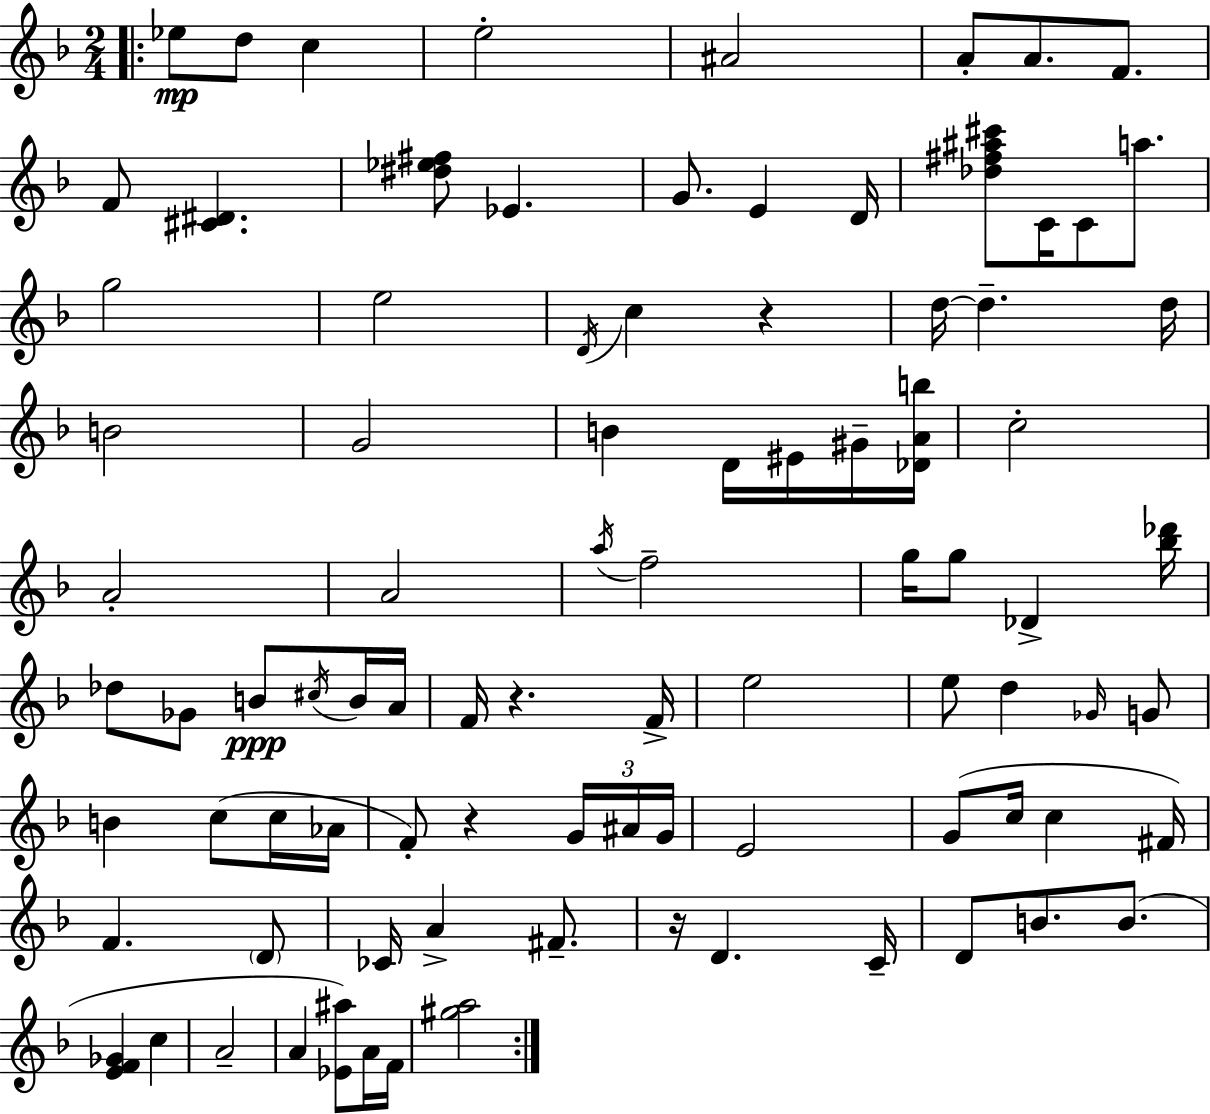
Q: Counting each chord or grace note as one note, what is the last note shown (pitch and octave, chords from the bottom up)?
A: [G#5,A5]